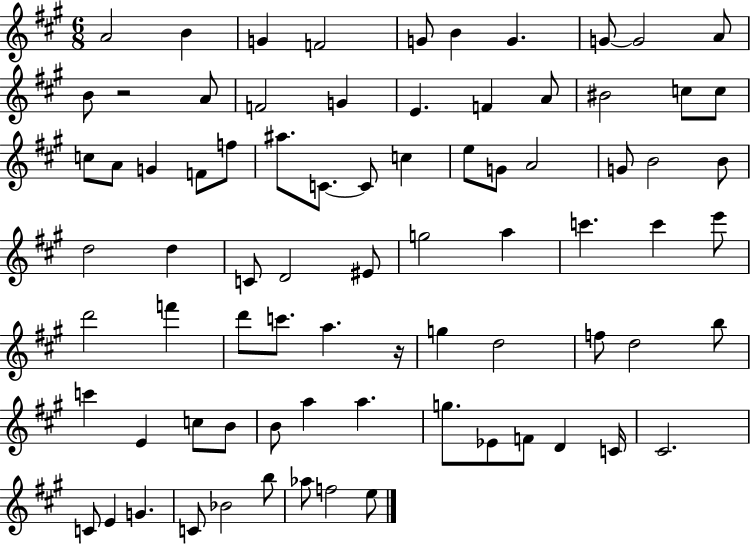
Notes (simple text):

A4/h B4/q G4/q F4/h G4/e B4/q G4/q. G4/e G4/h A4/e B4/e R/h A4/e F4/h G4/q E4/q. F4/q A4/e B#4/h C5/e C5/e C5/e A4/e G4/q F4/e F5/e A#5/e. C4/e. C4/e C5/q E5/e G4/e A4/h G4/e B4/h B4/e D5/h D5/q C4/e D4/h E#4/e G5/h A5/q C6/q. C6/q E6/e D6/h F6/q D6/e C6/e. A5/q. R/s G5/q D5/h F5/e D5/h B5/e C6/q E4/q C5/e B4/e B4/e A5/q A5/q. G5/e. Eb4/e F4/e D4/q C4/s C#4/h. C4/e E4/q G4/q. C4/e Bb4/h B5/e Ab5/e F5/h E5/e